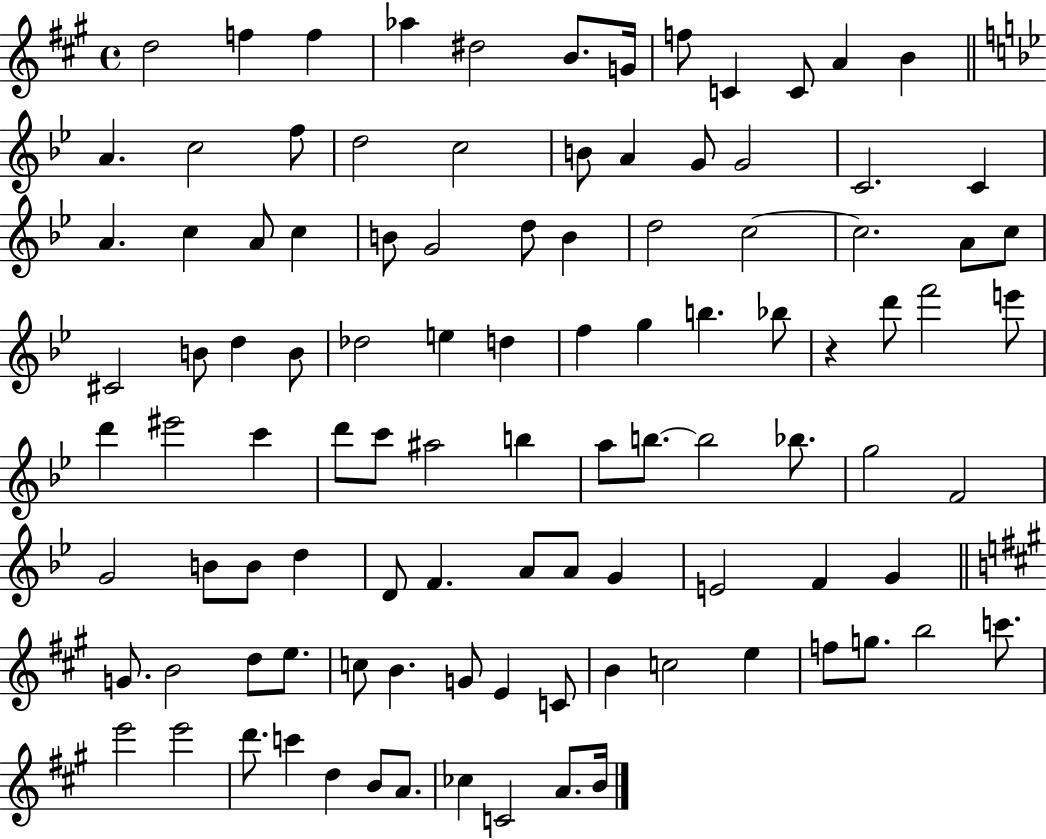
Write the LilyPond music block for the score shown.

{
  \clef treble
  \time 4/4
  \defaultTimeSignature
  \key a \major
  d''2 f''4 f''4 | aes''4 dis''2 b'8. g'16 | f''8 c'4 c'8 a'4 b'4 | \bar "||" \break \key bes \major a'4. c''2 f''8 | d''2 c''2 | b'8 a'4 g'8 g'2 | c'2. c'4 | \break a'4. c''4 a'8 c''4 | b'8 g'2 d''8 b'4 | d''2 c''2~ | c''2. a'8 c''8 | \break cis'2 b'8 d''4 b'8 | des''2 e''4 d''4 | f''4 g''4 b''4. bes''8 | r4 d'''8 f'''2 e'''8 | \break d'''4 eis'''2 c'''4 | d'''8 c'''8 ais''2 b''4 | a''8 b''8.~ b''2 bes''8. | g''2 f'2 | \break g'2 b'8 b'8 d''4 | d'8 f'4. a'8 a'8 g'4 | e'2 f'4 g'4 | \bar "||" \break \key a \major g'8. b'2 d''8 e''8. | c''8 b'4. g'8 e'4 c'8 | b'4 c''2 e''4 | f''8 g''8. b''2 c'''8. | \break e'''2 e'''2 | d'''8. c'''4 d''4 b'8 a'8. | ces''4 c'2 a'8. b'16 | \bar "|."
}